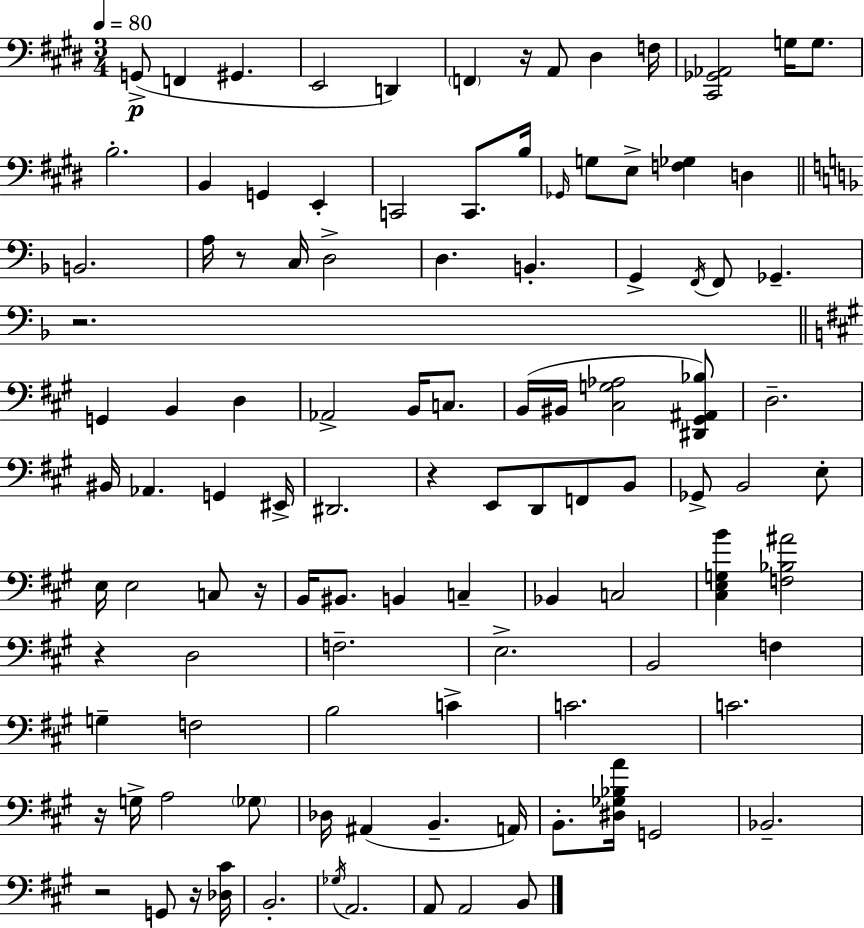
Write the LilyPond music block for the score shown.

{
  \clef bass
  \numericTimeSignature
  \time 3/4
  \key e \major
  \tempo 4 = 80
  g,8->(\p f,4 gis,4. | e,2 d,4) | \parenthesize f,4 r16 a,8 dis4 f16 | <cis, ges, aes,>2 g16 g8. | \break b2.-. | b,4 g,4 e,4-. | c,2 c,8. b16 | \grace { ges,16 } g8 e8-> <f ges>4 d4 | \break \bar "||" \break \key f \major b,2. | a16 r8 c16 d2-> | d4. b,4.-. | g,4-> \acciaccatura { f,16 } f,8 ges,4.-- | \break r2. | \bar "||" \break \key a \major g,4 b,4 d4 | aes,2-> b,16 c8. | b,16( bis,16 <cis g aes>2 <dis, gis, ais, bes>8) | d2.-- | \break bis,16 aes,4. g,4 eis,16-> | dis,2. | r4 e,8 d,8 f,8 b,8 | ges,8-> b,2 e8-. | \break e16 e2 c8 r16 | b,16 bis,8. b,4 c4-- | bes,4 c2 | <cis e g b'>4 <f bes ais'>2 | \break r4 d2 | f2.-- | e2.-> | b,2 f4 | \break g4-- f2 | b2 c'4-> | c'2. | c'2. | \break r16 g16-> a2 \parenthesize ges8 | des16 ais,4( b,4.-- a,16) | b,8.-. <dis ges bes a'>16 g,2 | bes,2.-- | \break r2 g,8 r16 <des cis'>16 | b,2.-. | \acciaccatura { ges16 } a,2. | a,8 a,2 b,8 | \break \bar "|."
}